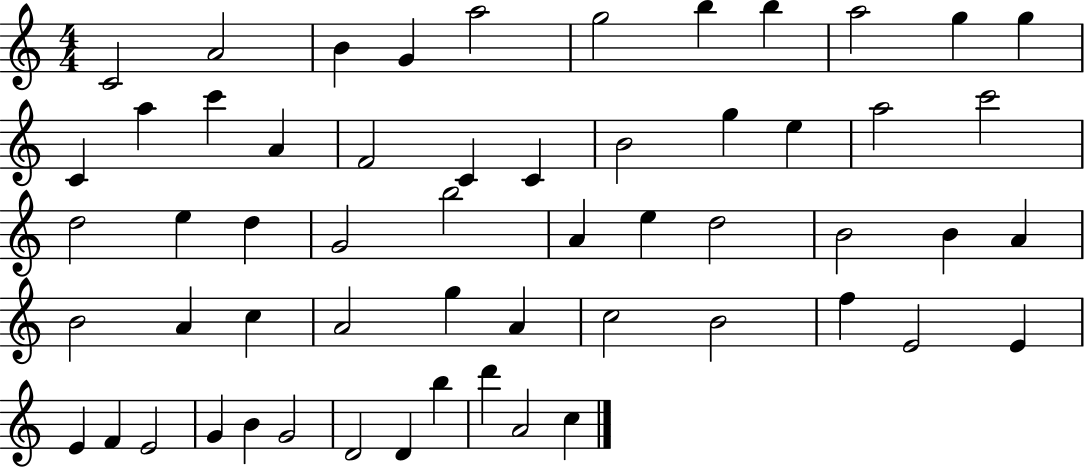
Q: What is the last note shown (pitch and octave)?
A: C5